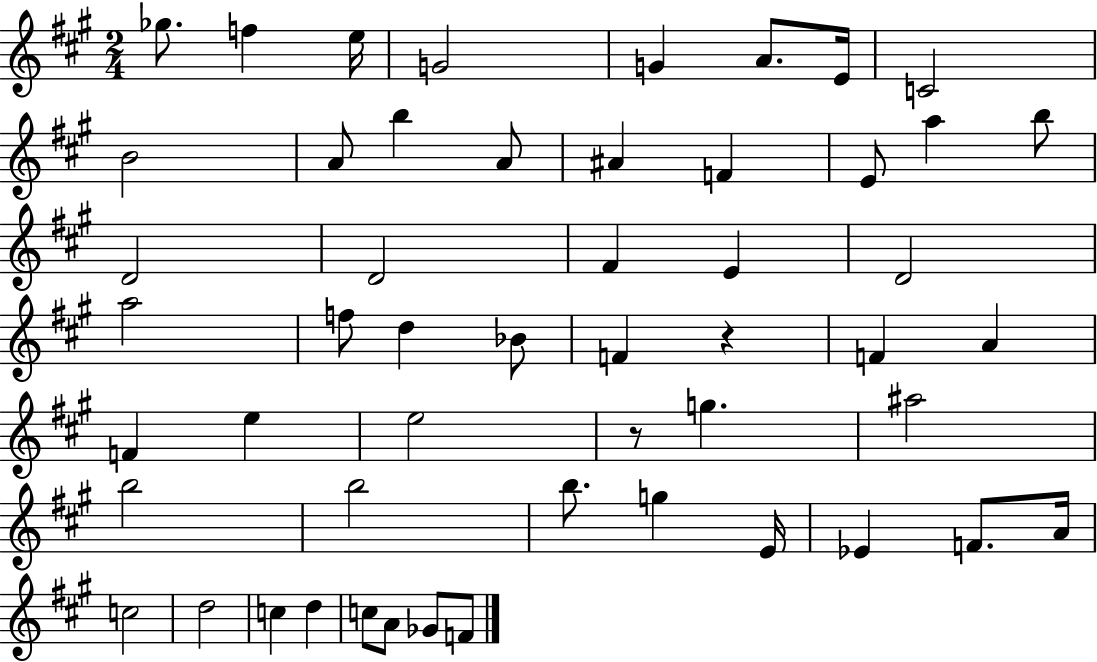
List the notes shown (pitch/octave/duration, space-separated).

Gb5/e. F5/q E5/s G4/h G4/q A4/e. E4/s C4/h B4/h A4/e B5/q A4/e A#4/q F4/q E4/e A5/q B5/e D4/h D4/h F#4/q E4/q D4/h A5/h F5/e D5/q Bb4/e F4/q R/q F4/q A4/q F4/q E5/q E5/h R/e G5/q. A#5/h B5/h B5/h B5/e. G5/q E4/s Eb4/q F4/e. A4/s C5/h D5/h C5/q D5/q C5/e A4/e Gb4/e F4/e